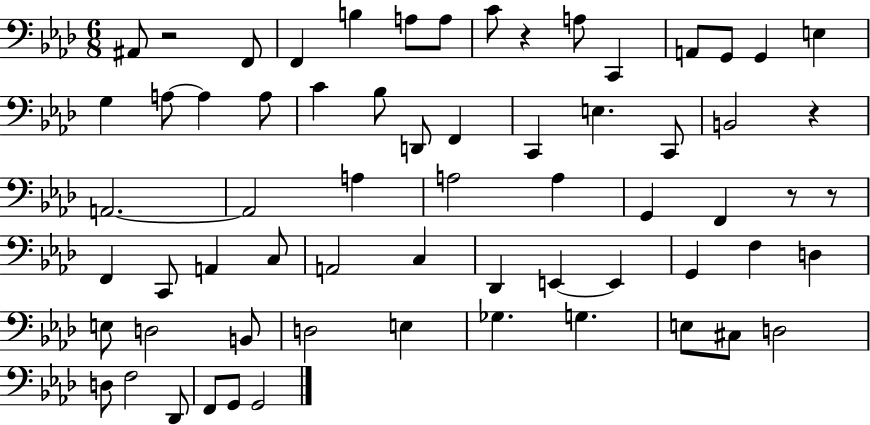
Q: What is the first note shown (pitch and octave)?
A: A#2